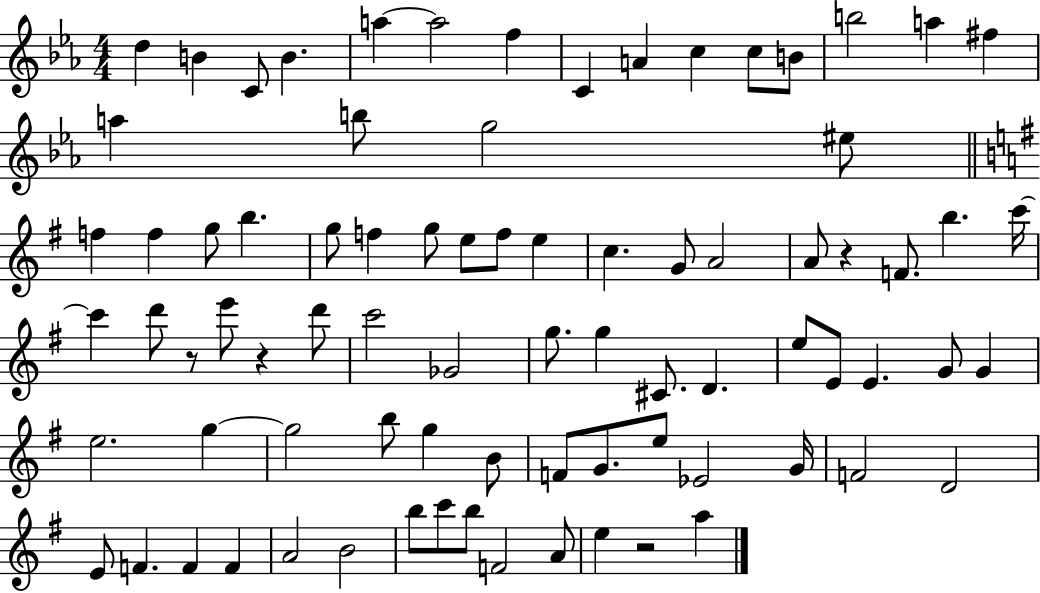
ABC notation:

X:1
T:
M:4/4
L:1/8
K:Eb
d2 =B2 C =B3 | =a2- =a4 f2 | C2 =A2 c2 c =B | =b4 =a2 ^f2 |
=a2 =b g4 ^e ||
K:G
=f2 =f2 g b3 | g =f2 g e =f e2 | c3 G A4 | A z2 =F3/2 b3 c'/2- |
c'2 d' z e' z2 d' | c'4 _G4 | g3/2 g2 ^C3/2 D3 | e E E3 G G2 |
e6 g2- | g4 b g2 B | =F G3/2 e _E4 G/2 | =F4 D4 |
E =F3 =F2 =F2 | A4 B4 | b c' b =F4 A | e2 z4 a2 |]